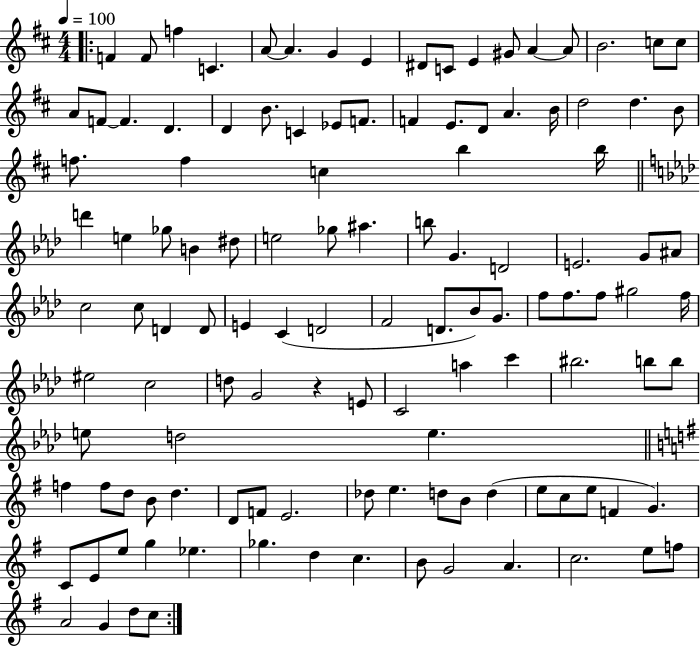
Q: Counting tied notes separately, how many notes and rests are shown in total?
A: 120